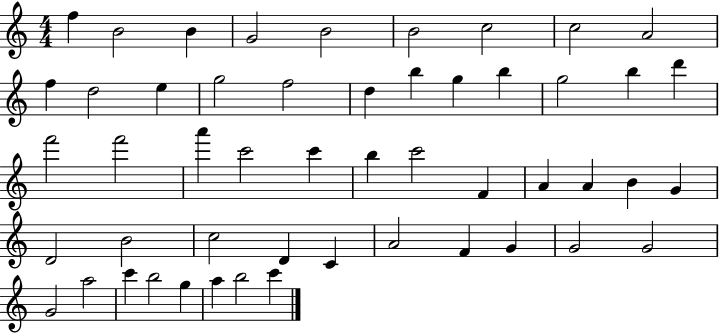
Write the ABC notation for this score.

X:1
T:
M:4/4
L:1/8
K:C
f2 B4 B2 | G4 B4 | B4 c4 | c4 A4 |
f2 d4 e2 | g4 f4 | d2 b2 g2 b2 | g4 b2 d'2 |
f'4 f'4 | a'2 c'4 c'2 | b2 c'4 F2 | A2 A2 B2 G2 |
D4 B4 | c4 D2 C2 | A4 F2 G2 | G4 G4 |
G4 a4 | c'2 b4 g2 | a2 b4 c'2 |]